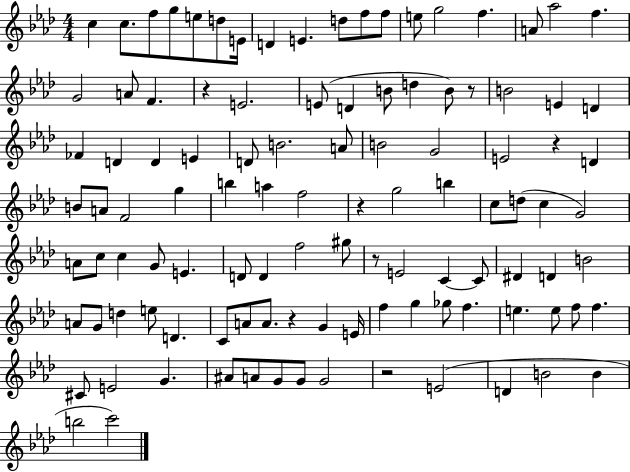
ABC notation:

X:1
T:
M:4/4
L:1/8
K:Ab
c2 c3/2 f g =e =d =E/2 | =D2 =E3 =d f f | =e g4 f3 | =A _a4 f3 |
G4 =A F3 | z2 =E6 | (=E =D2 =B =d2 =B) z | =B4 =E2 =D2 |
_F2 =D2 =D2 =E2 | =D =B6 =A | =B4 G4 | =E4 z2 =D2 |
=B =A F4 g2 | =b2 =a2 f4 | z2 g4 =b2 | c (=d c2 G4) |
=A c c2 G =E3 | =D =D2 f4 ^g | z =E4 C2- C | ^D2 =D2 =B4 |
=A G =d2 =e =D3 | C =A =A3/2 z2 G2 =E/2 | f2 g2 _g f3 | =e3 =e f f3 |
^C =E4 G3 | ^A =A G G G4 | z4 (=E4 | =D2 =B4 =B2 |
=b4 c'4) |]